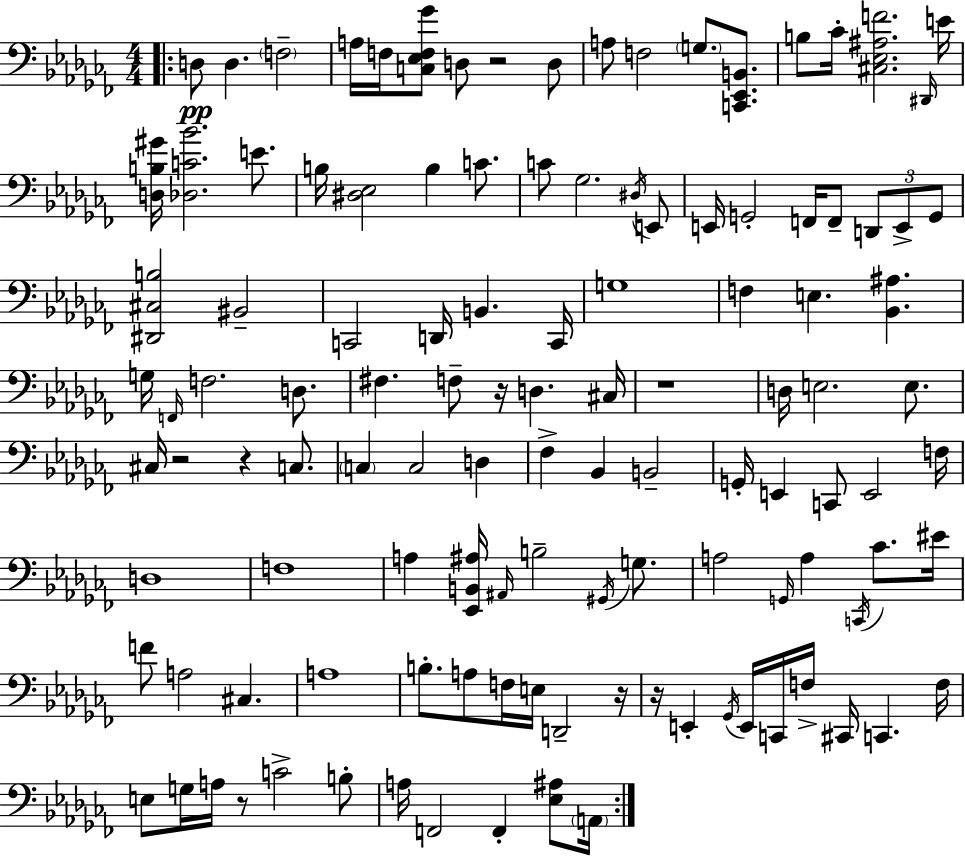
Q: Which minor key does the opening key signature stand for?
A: Ab minor